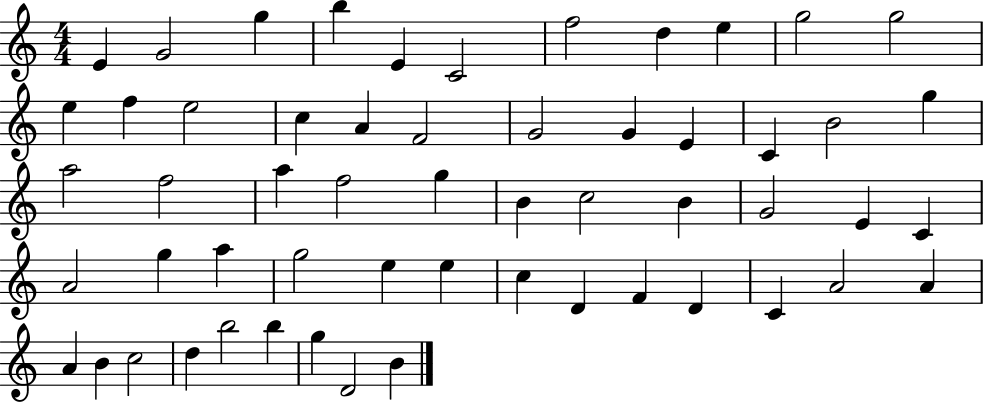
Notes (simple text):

E4/q G4/h G5/q B5/q E4/q C4/h F5/h D5/q E5/q G5/h G5/h E5/q F5/q E5/h C5/q A4/q F4/h G4/h G4/q E4/q C4/q B4/h G5/q A5/h F5/h A5/q F5/h G5/q B4/q C5/h B4/q G4/h E4/q C4/q A4/h G5/q A5/q G5/h E5/q E5/q C5/q D4/q F4/q D4/q C4/q A4/h A4/q A4/q B4/q C5/h D5/q B5/h B5/q G5/q D4/h B4/q